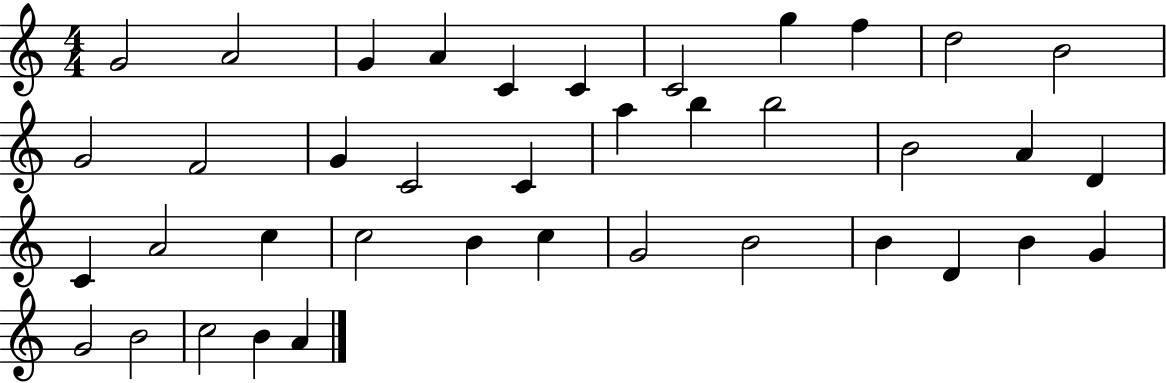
{
  \clef treble
  \numericTimeSignature
  \time 4/4
  \key c \major
  g'2 a'2 | g'4 a'4 c'4 c'4 | c'2 g''4 f''4 | d''2 b'2 | \break g'2 f'2 | g'4 c'2 c'4 | a''4 b''4 b''2 | b'2 a'4 d'4 | \break c'4 a'2 c''4 | c''2 b'4 c''4 | g'2 b'2 | b'4 d'4 b'4 g'4 | \break g'2 b'2 | c''2 b'4 a'4 | \bar "|."
}